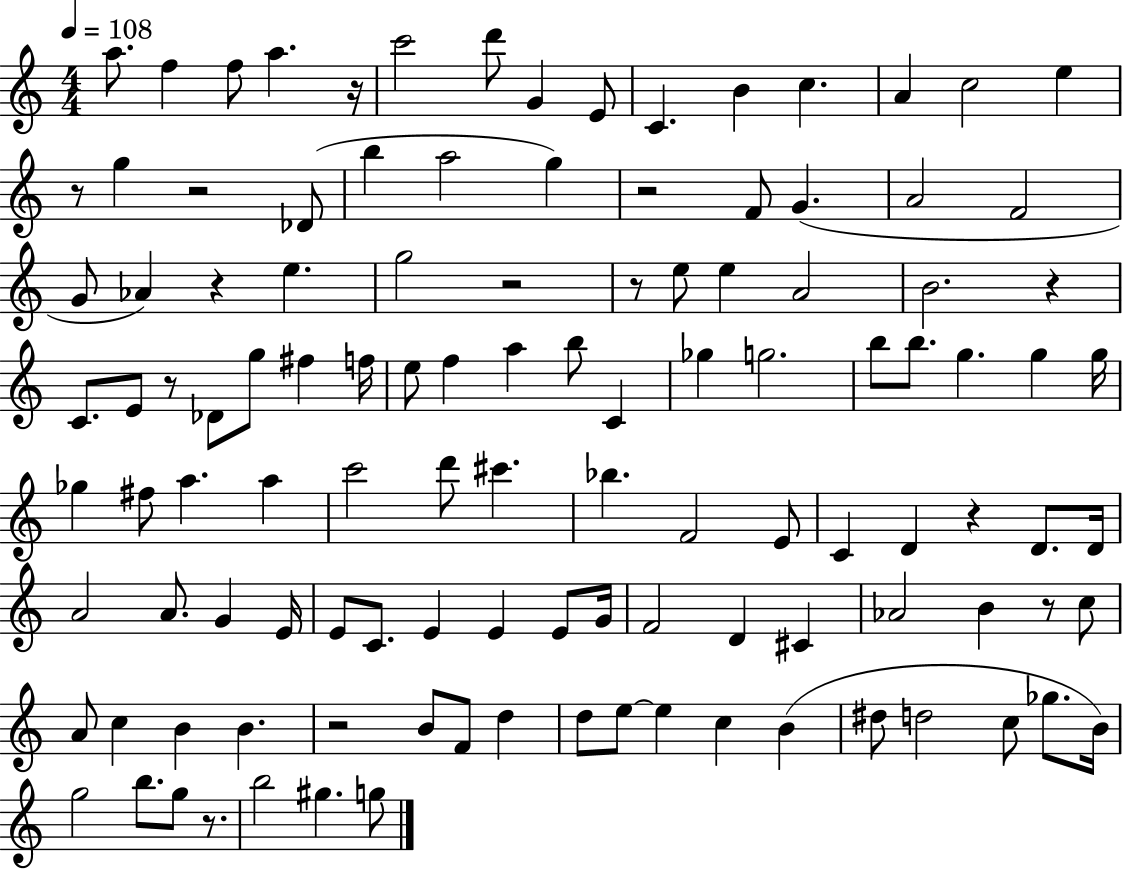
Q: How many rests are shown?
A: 13